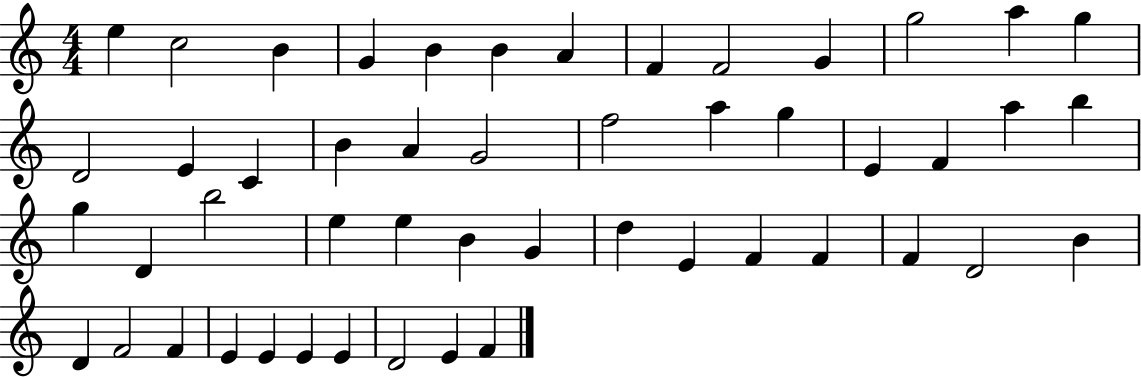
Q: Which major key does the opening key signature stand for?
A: C major